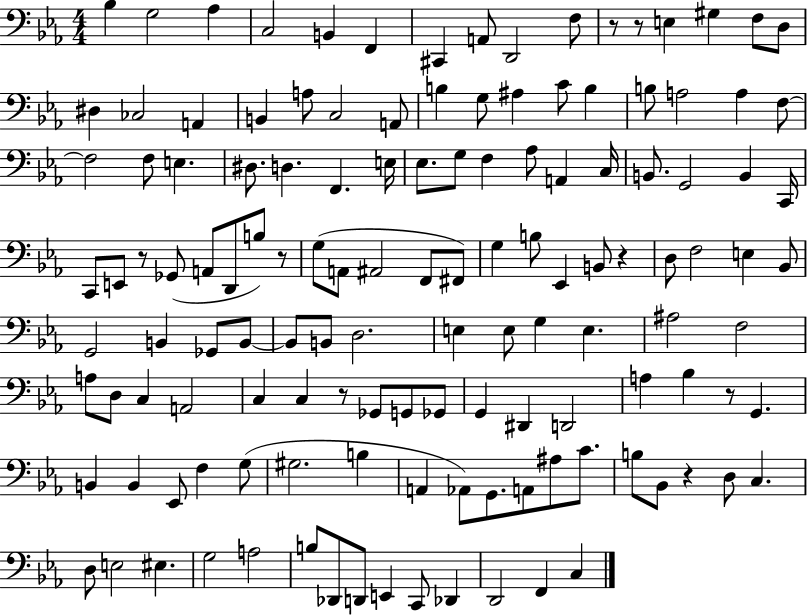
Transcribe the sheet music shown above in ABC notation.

X:1
T:
M:4/4
L:1/8
K:Eb clef=bass
B,2 G,4 A,2 | C,4 =B,,2 F,,2 | ^C,,2 =A,, D,,4 F, | z z =E,2 ^G,2 F, D, |
^D,2 _C,4 =A,,2 | =B,,2 =A, C,4 =A,, | =B,2 G, ^A,2 C =B,2 | =B, =A,4 =A,2 F,- |
F,4 F, =E,3 | ^D,3/2 =D,3 F,,3 =E,/2 | E,3/2 G, F,2 A, =A,,2 C,/2 | =B,,3/2 G,,4 =B,,2 C,,/2 |
C,, =E,, z (_G,, =A,, D,, =B,) z | (G, =A,, ^A,,4 F,, ^F,,) | G,2 =B, E,,2 =B,, z2 | D, F,4 =E,2 B,, |
G,,4 =B,,2 _G,, =B,,- | =B,, =B,, D,6 | =E,2 =E, G,2 =E,3 | ^A,4 F,4 |
=A, D, C,2 =A,,4 | C,2 C,2 z _G,, =G,, _G,, | G,,2 ^D,,2 =D,,4 | =A,2 B,2 z G,,3 |
=B,,2 =B,,2 E,, F,2 (G, | ^G,6 =B,2 | =A,,2 _A,,) G,,3/2 =A,, ^A, C3/2 | =B, _B,, z2 D, C,3 |
D, =E,4 ^E,3 | G,4 =A,4 | =B, _D,, =D,, =E,,2 C,, _D,,2 | D,,4 F,,2 C,2 |]